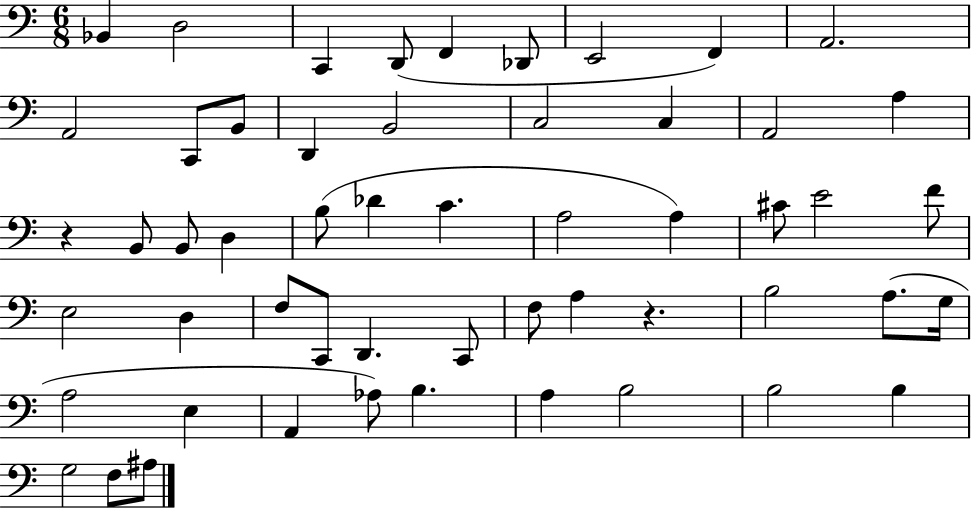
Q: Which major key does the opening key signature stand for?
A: C major